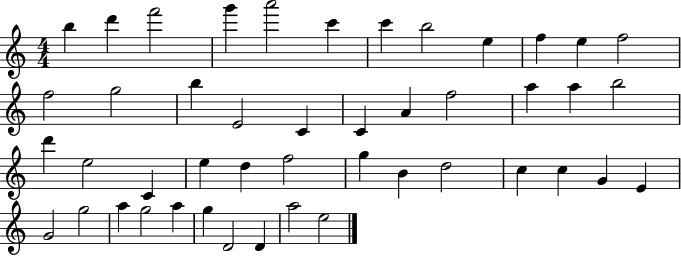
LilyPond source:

{
  \clef treble
  \numericTimeSignature
  \time 4/4
  \key c \major
  b''4 d'''4 f'''2 | g'''4 a'''2 c'''4 | c'''4 b''2 e''4 | f''4 e''4 f''2 | \break f''2 g''2 | b''4 e'2 c'4 | c'4 a'4 f''2 | a''4 a''4 b''2 | \break d'''4 e''2 c'4 | e''4 d''4 f''2 | g''4 b'4 d''2 | c''4 c''4 g'4 e'4 | \break g'2 g''2 | a''4 g''2 a''4 | g''4 d'2 d'4 | a''2 e''2 | \break \bar "|."
}